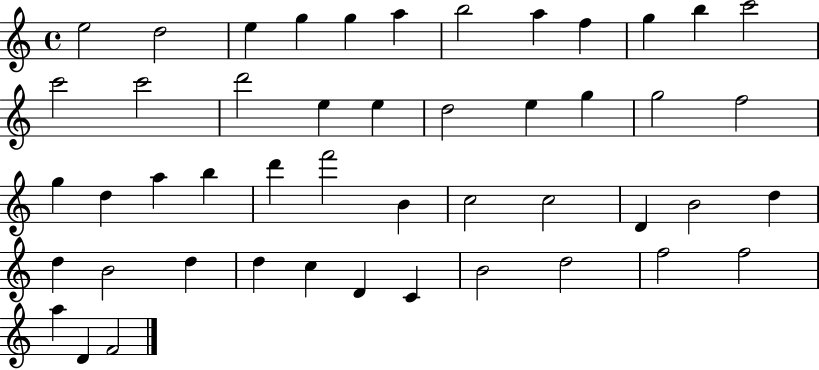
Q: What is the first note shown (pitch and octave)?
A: E5